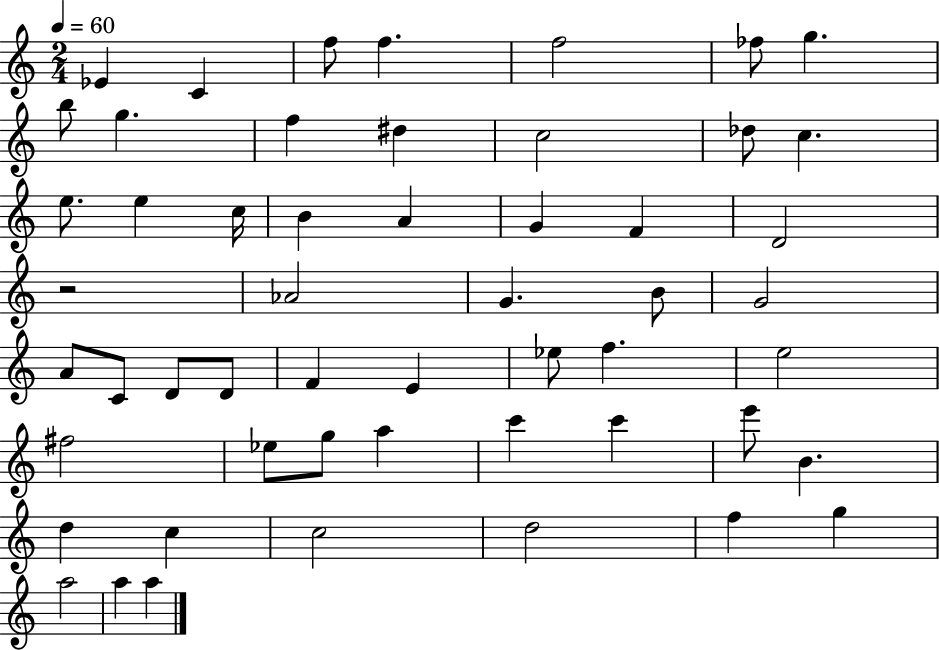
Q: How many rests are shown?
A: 1